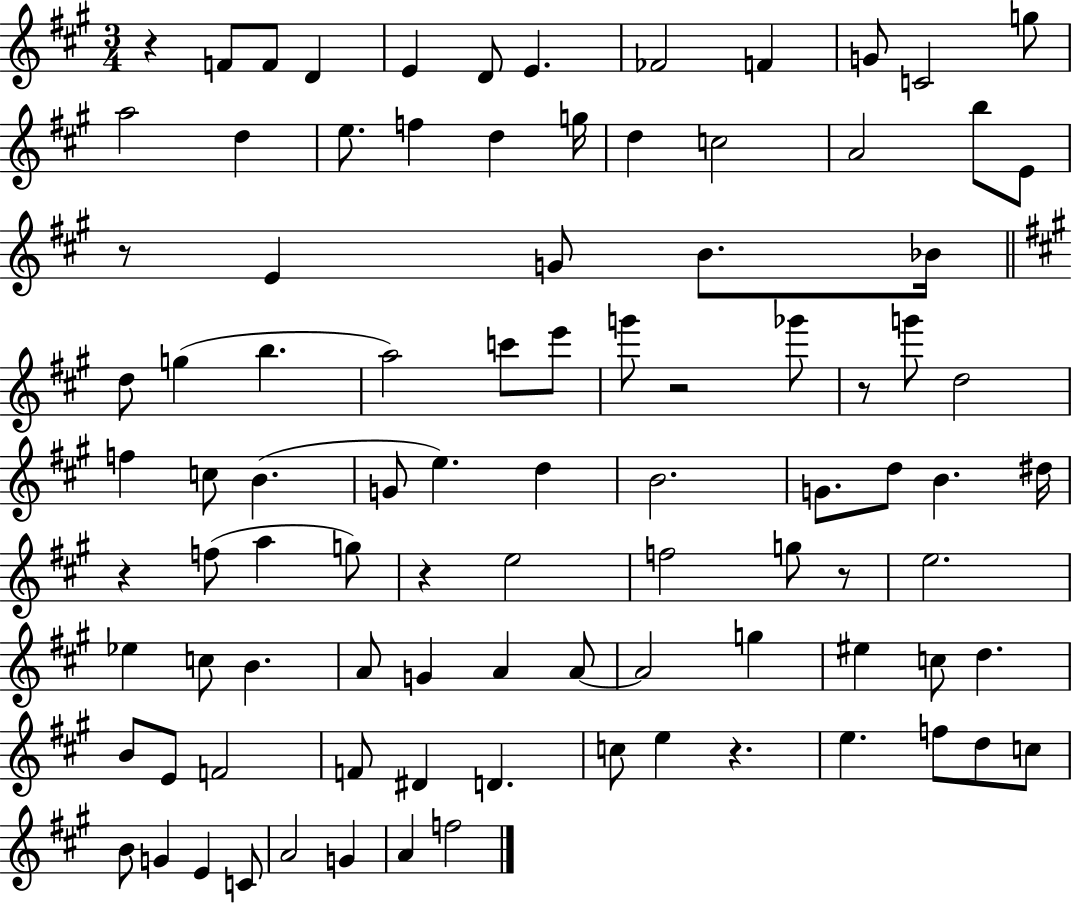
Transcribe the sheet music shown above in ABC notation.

X:1
T:
M:3/4
L:1/8
K:A
z2 =F =F D2 | E2 D E3 | _F4 =F2 | =G =C4 =g |
a4 d2 | e3/2 =f2 d2 =g/2 | d2 =c4 | A4 b E |
z E2 =G B3/2 _B/2 ||
K:A
d (=g2 b3 | a4) =c' e' | =g' z4 _g' | z =g' d4 |
=f2 =c (B3 | =G e3) d2 | B6 | =G3/2 d B3 ^d/2 |
z2 (=f a2 =g) | z2 e4 | =f4 =g z | e6 |
_e2 =c B3 | A =G2 A2 A- | A4 =g2 | ^e2 =c d3 |
B E =F4 | =F ^D2 =D3 | =c e2 z3 | e3 =f d =c |
B =G2 E2 =C | A4 =G2 | A2 =f4 |]